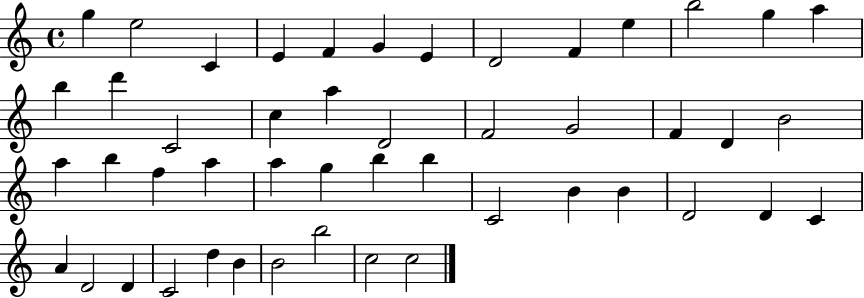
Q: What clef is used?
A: treble